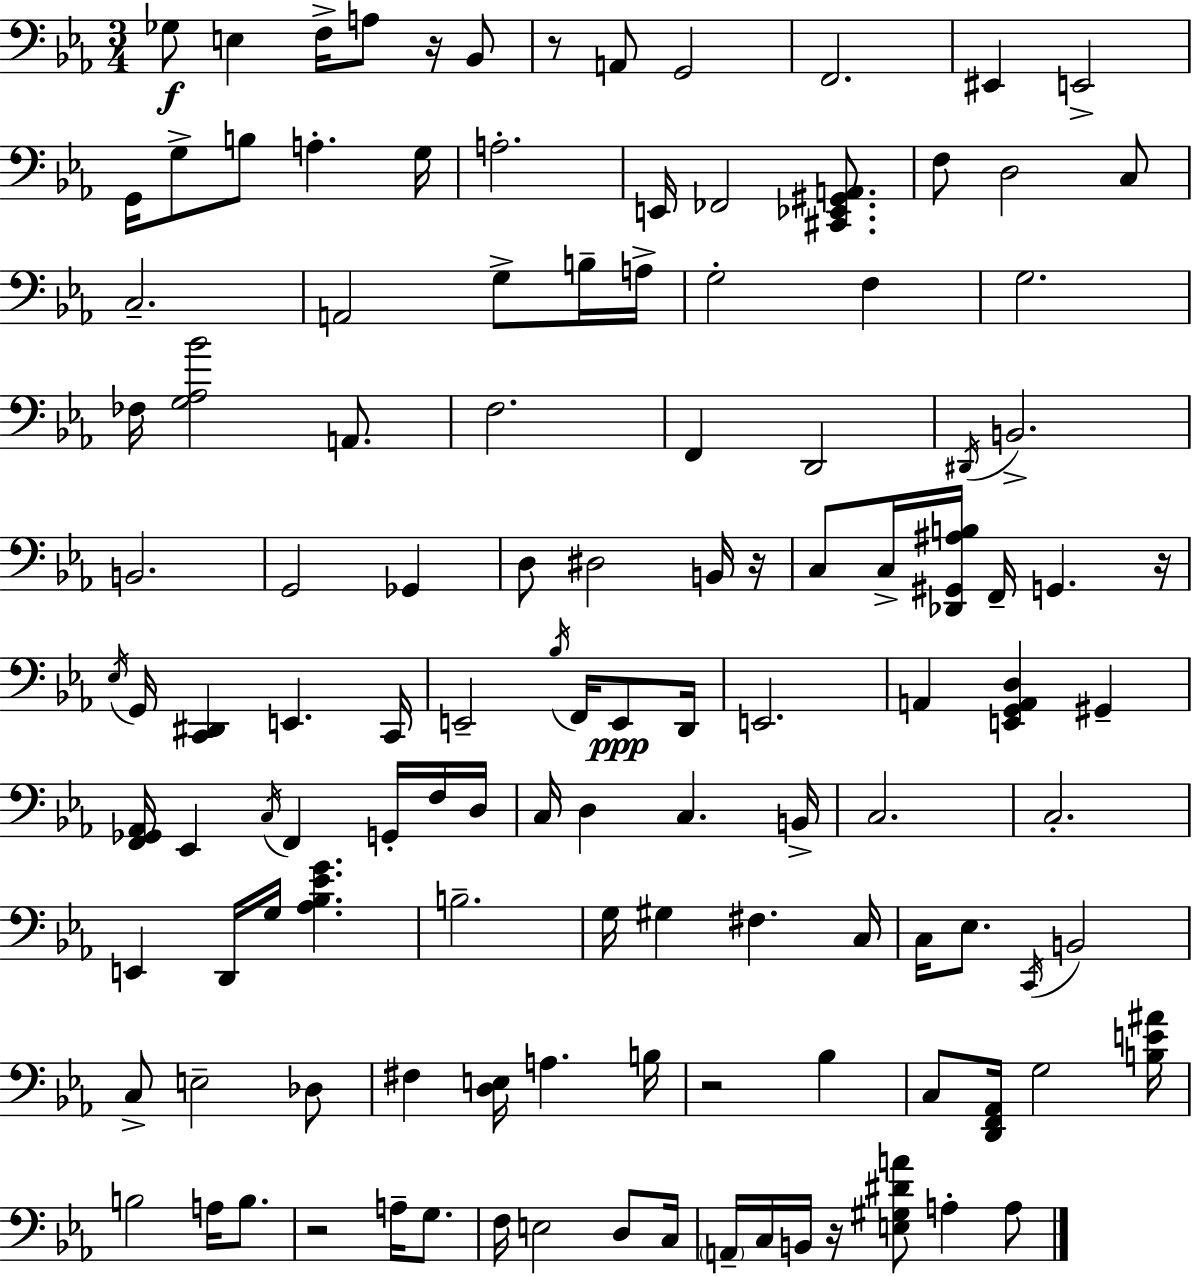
Gb3/e E3/q F3/s A3/e R/s Bb2/e R/e A2/e G2/h F2/h. E#2/q E2/h G2/s G3/e B3/e A3/q. G3/s A3/h. E2/s Fb2/h [C#2,Eb2,G#2,A2]/e. F3/e D3/h C3/e C3/h. A2/h G3/e B3/s A3/s G3/h F3/q G3/h. Fb3/s [G3,Ab3,Bb4]/h A2/e. F3/h. F2/q D2/h {D#2/s} B2/h. B2/h. G2/h Gb2/q D3/e D#3/h B2/s R/s C3/e C3/s [Db2,G#2,A#3,B3]/s F2/s G2/q. R/s {Eb3/s} G2/s [C2,D#2]/q E2/q. C2/s E2/h {Bb3/s} F2/s E2/e D2/s E2/h. A2/q [E2,G2,A2,D3]/q G#2/q [F2,Gb2,Ab2]/s Eb2/q {C3/s} F2/q G2/s F3/s D3/s C3/s D3/q C3/q. B2/s C3/h. C3/h. E2/q D2/s G3/s [Ab3,Bb3,Eb4,G4]/q. B3/h. G3/s G#3/q F#3/q. C3/s C3/s Eb3/e. {C2/s} B2/h C3/e E3/h Db3/e F#3/q [D3,E3]/s A3/q. B3/s R/h Bb3/q C3/e [D2,F2,Ab2]/s G3/h [B3,E4,A#4]/s B3/h A3/s B3/e. R/h A3/s G3/e. F3/s E3/h D3/e C3/s A2/s C3/s B2/s R/s [E3,G#3,D#4,A4]/e A3/q A3/e